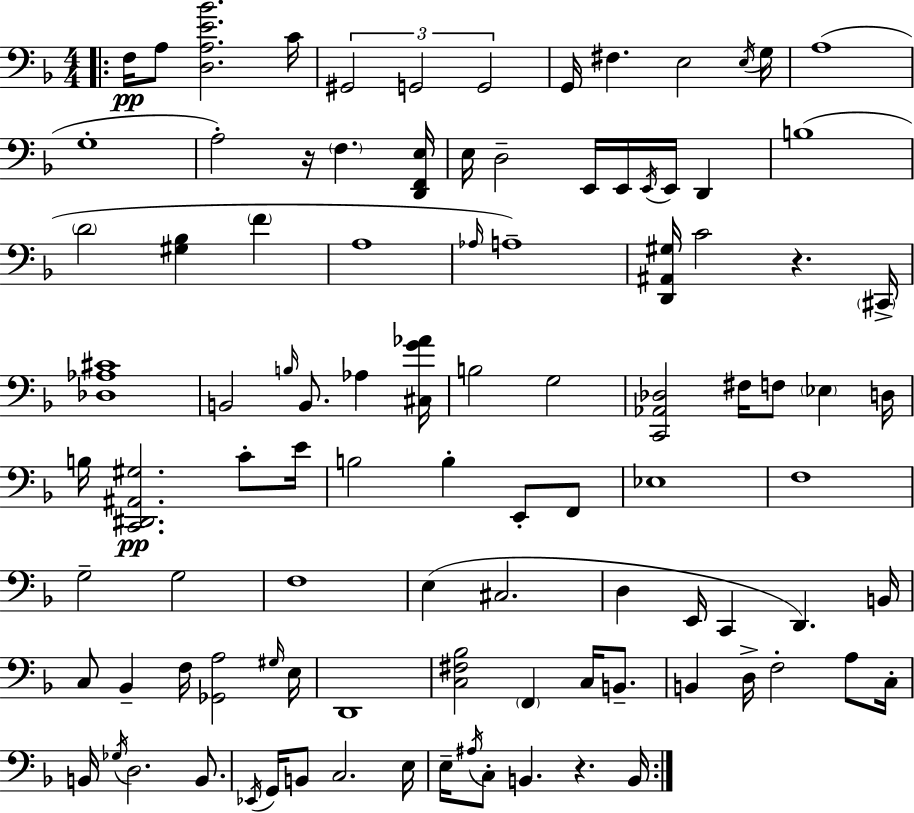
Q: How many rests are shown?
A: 3